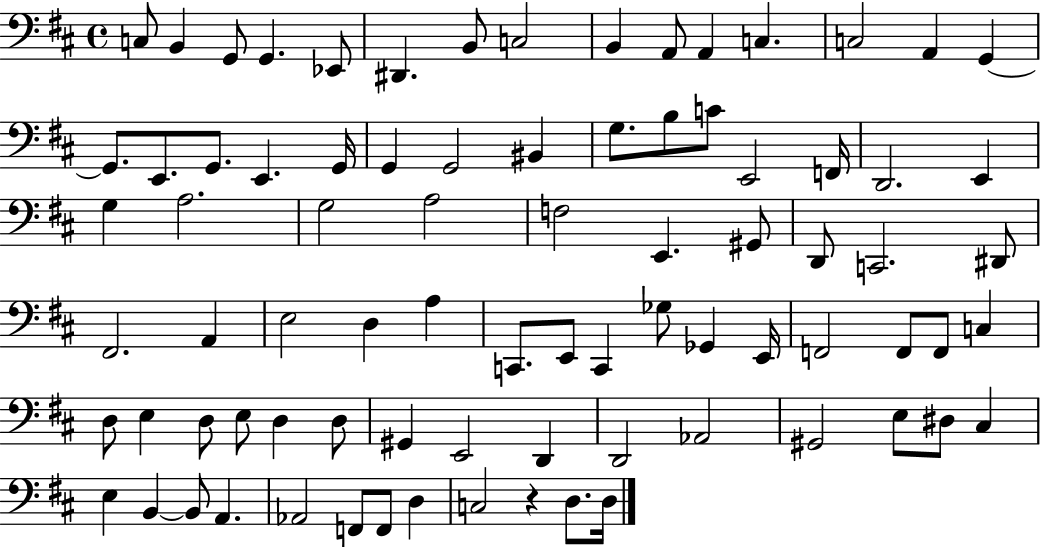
{
  \clef bass
  \time 4/4
  \defaultTimeSignature
  \key d \major
  c8 b,4 g,8 g,4. ees,8 | dis,4. b,8 c2 | b,4 a,8 a,4 c4. | c2 a,4 g,4~ | \break g,8. e,8. g,8. e,4. g,16 | g,4 g,2 bis,4 | g8. b8 c'8 e,2 f,16 | d,2. e,4 | \break g4 a2. | g2 a2 | f2 e,4. gis,8 | d,8 c,2. dis,8 | \break fis,2. a,4 | e2 d4 a4 | c,8. e,8 c,4 ges8 ges,4 e,16 | f,2 f,8 f,8 c4 | \break d8 e4 d8 e8 d4 d8 | gis,4 e,2 d,4 | d,2 aes,2 | gis,2 e8 dis8 cis4 | \break e4 b,4~ b,8 a,4. | aes,2 f,8 f,8 d4 | c2 r4 d8. d16 | \bar "|."
}